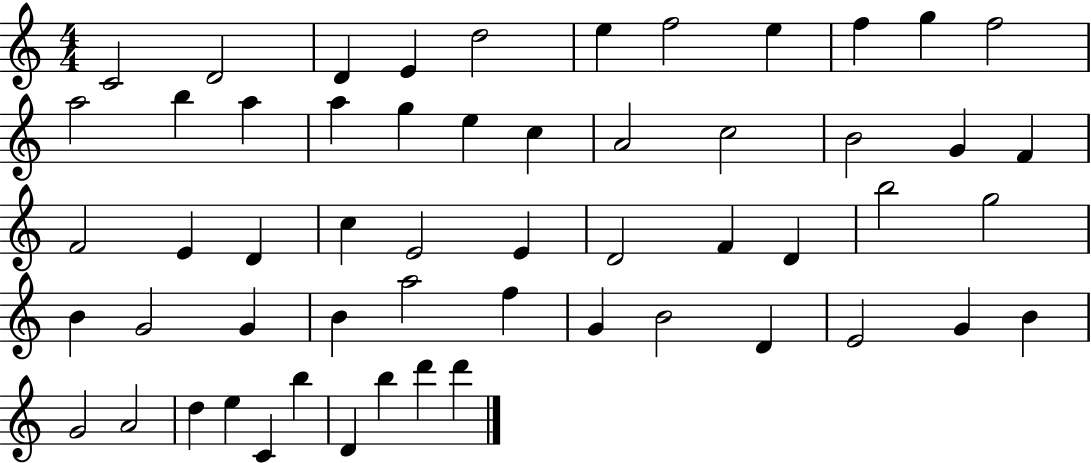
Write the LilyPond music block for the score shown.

{
  \clef treble
  \numericTimeSignature
  \time 4/4
  \key c \major
  c'2 d'2 | d'4 e'4 d''2 | e''4 f''2 e''4 | f''4 g''4 f''2 | \break a''2 b''4 a''4 | a''4 g''4 e''4 c''4 | a'2 c''2 | b'2 g'4 f'4 | \break f'2 e'4 d'4 | c''4 e'2 e'4 | d'2 f'4 d'4 | b''2 g''2 | \break b'4 g'2 g'4 | b'4 a''2 f''4 | g'4 b'2 d'4 | e'2 g'4 b'4 | \break g'2 a'2 | d''4 e''4 c'4 b''4 | d'4 b''4 d'''4 d'''4 | \bar "|."
}